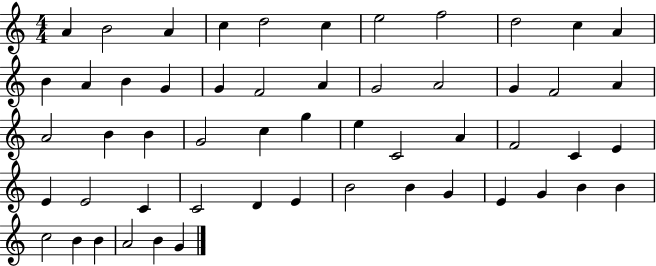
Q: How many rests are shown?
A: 0